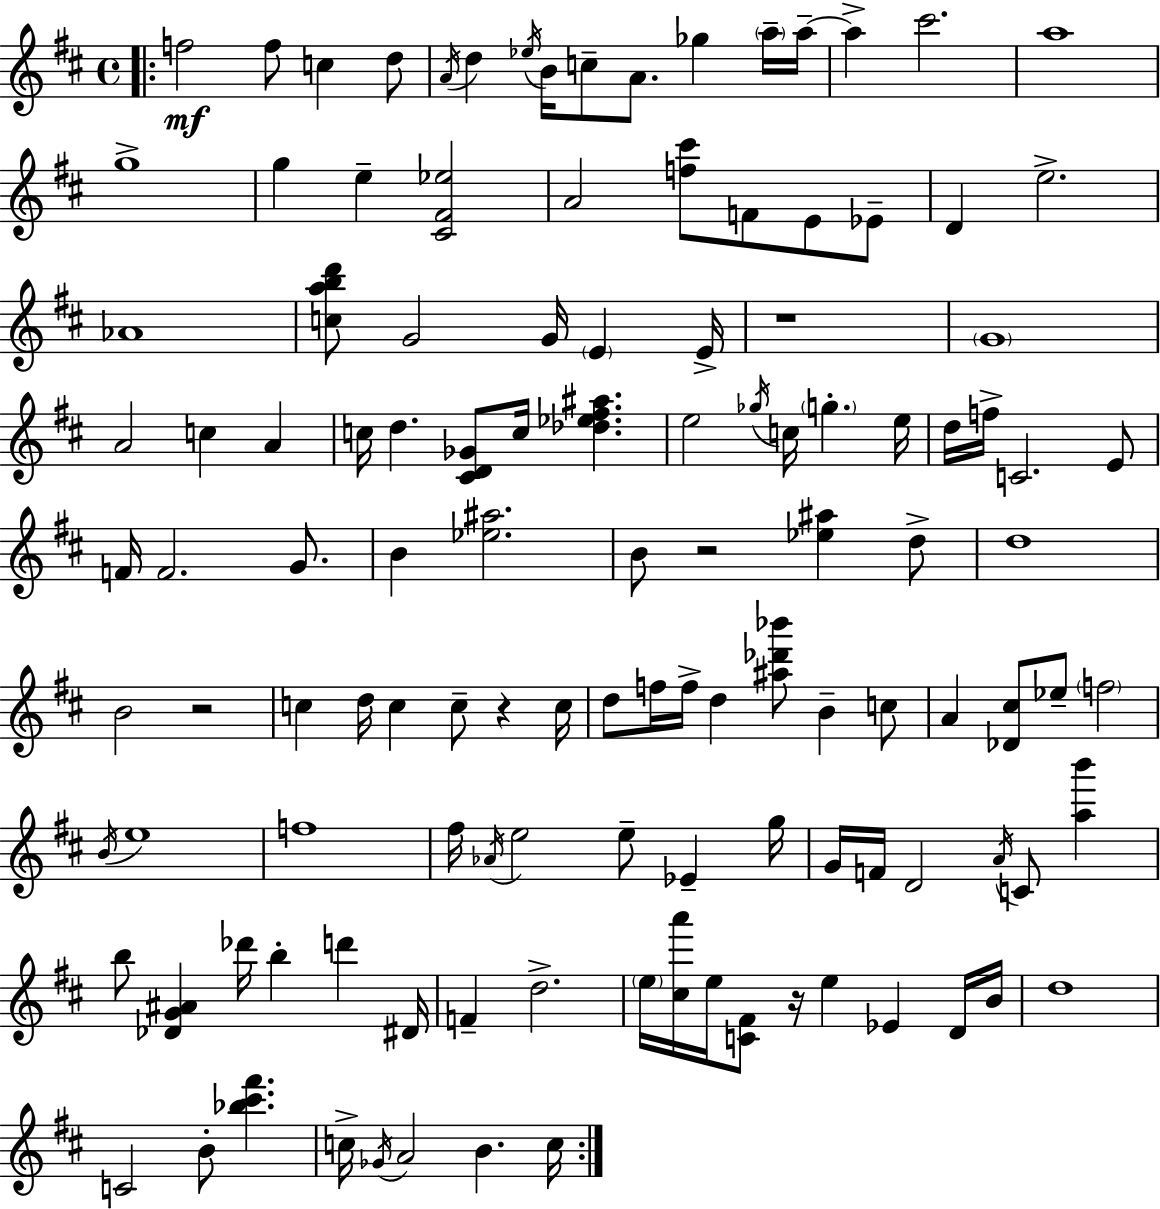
F5/h F5/e C5/q D5/e {A4/s} D5/q {Eb5/s} B4/s C5/e A4/e. Gb5/q A5/s A5/s A5/q C#6/h. A5/w G5/w G5/q E5/q [C#4,F#4,Eb5]/h A4/h [F5,C#6]/e F4/e E4/e Eb4/e D4/q E5/h. Ab4/w [C5,A5,B5,D6]/e G4/h G4/s E4/q E4/s R/w G4/w A4/h C5/q A4/q C5/s D5/q. [C#4,D4,Gb4]/e C5/s [Db5,Eb5,F#5,A#5]/q. E5/h {Gb5/s} C5/s G5/q. E5/s D5/s F5/s C4/h. E4/e F4/s F4/h. G4/e. B4/q [Eb5,A#5]/h. B4/e R/h [Eb5,A#5]/q D5/e D5/w B4/h R/h C5/q D5/s C5/q C5/e R/q C5/s D5/e F5/s F5/s D5/q [A#5,Db6,Bb6]/e B4/q C5/e A4/q [Db4,C#5]/e Eb5/e F5/h {B4/s} E5/w F5/w F#5/s {Ab4/s} E5/h E5/e Eb4/q G5/s G4/s F4/s D4/h {A4/s} C4/e [A5,B6]/q B5/e [Db4,G4,A#4]/q Db6/s B5/q D6/q D#4/s F4/q D5/h. E5/s [C#5,A6]/s E5/s [C4,F#4]/e R/s E5/q Eb4/q D4/s B4/s D5/w C4/h B4/e [Bb5,C#6,F#6]/q. C5/s {Gb4/s} A4/h B4/q. C5/s